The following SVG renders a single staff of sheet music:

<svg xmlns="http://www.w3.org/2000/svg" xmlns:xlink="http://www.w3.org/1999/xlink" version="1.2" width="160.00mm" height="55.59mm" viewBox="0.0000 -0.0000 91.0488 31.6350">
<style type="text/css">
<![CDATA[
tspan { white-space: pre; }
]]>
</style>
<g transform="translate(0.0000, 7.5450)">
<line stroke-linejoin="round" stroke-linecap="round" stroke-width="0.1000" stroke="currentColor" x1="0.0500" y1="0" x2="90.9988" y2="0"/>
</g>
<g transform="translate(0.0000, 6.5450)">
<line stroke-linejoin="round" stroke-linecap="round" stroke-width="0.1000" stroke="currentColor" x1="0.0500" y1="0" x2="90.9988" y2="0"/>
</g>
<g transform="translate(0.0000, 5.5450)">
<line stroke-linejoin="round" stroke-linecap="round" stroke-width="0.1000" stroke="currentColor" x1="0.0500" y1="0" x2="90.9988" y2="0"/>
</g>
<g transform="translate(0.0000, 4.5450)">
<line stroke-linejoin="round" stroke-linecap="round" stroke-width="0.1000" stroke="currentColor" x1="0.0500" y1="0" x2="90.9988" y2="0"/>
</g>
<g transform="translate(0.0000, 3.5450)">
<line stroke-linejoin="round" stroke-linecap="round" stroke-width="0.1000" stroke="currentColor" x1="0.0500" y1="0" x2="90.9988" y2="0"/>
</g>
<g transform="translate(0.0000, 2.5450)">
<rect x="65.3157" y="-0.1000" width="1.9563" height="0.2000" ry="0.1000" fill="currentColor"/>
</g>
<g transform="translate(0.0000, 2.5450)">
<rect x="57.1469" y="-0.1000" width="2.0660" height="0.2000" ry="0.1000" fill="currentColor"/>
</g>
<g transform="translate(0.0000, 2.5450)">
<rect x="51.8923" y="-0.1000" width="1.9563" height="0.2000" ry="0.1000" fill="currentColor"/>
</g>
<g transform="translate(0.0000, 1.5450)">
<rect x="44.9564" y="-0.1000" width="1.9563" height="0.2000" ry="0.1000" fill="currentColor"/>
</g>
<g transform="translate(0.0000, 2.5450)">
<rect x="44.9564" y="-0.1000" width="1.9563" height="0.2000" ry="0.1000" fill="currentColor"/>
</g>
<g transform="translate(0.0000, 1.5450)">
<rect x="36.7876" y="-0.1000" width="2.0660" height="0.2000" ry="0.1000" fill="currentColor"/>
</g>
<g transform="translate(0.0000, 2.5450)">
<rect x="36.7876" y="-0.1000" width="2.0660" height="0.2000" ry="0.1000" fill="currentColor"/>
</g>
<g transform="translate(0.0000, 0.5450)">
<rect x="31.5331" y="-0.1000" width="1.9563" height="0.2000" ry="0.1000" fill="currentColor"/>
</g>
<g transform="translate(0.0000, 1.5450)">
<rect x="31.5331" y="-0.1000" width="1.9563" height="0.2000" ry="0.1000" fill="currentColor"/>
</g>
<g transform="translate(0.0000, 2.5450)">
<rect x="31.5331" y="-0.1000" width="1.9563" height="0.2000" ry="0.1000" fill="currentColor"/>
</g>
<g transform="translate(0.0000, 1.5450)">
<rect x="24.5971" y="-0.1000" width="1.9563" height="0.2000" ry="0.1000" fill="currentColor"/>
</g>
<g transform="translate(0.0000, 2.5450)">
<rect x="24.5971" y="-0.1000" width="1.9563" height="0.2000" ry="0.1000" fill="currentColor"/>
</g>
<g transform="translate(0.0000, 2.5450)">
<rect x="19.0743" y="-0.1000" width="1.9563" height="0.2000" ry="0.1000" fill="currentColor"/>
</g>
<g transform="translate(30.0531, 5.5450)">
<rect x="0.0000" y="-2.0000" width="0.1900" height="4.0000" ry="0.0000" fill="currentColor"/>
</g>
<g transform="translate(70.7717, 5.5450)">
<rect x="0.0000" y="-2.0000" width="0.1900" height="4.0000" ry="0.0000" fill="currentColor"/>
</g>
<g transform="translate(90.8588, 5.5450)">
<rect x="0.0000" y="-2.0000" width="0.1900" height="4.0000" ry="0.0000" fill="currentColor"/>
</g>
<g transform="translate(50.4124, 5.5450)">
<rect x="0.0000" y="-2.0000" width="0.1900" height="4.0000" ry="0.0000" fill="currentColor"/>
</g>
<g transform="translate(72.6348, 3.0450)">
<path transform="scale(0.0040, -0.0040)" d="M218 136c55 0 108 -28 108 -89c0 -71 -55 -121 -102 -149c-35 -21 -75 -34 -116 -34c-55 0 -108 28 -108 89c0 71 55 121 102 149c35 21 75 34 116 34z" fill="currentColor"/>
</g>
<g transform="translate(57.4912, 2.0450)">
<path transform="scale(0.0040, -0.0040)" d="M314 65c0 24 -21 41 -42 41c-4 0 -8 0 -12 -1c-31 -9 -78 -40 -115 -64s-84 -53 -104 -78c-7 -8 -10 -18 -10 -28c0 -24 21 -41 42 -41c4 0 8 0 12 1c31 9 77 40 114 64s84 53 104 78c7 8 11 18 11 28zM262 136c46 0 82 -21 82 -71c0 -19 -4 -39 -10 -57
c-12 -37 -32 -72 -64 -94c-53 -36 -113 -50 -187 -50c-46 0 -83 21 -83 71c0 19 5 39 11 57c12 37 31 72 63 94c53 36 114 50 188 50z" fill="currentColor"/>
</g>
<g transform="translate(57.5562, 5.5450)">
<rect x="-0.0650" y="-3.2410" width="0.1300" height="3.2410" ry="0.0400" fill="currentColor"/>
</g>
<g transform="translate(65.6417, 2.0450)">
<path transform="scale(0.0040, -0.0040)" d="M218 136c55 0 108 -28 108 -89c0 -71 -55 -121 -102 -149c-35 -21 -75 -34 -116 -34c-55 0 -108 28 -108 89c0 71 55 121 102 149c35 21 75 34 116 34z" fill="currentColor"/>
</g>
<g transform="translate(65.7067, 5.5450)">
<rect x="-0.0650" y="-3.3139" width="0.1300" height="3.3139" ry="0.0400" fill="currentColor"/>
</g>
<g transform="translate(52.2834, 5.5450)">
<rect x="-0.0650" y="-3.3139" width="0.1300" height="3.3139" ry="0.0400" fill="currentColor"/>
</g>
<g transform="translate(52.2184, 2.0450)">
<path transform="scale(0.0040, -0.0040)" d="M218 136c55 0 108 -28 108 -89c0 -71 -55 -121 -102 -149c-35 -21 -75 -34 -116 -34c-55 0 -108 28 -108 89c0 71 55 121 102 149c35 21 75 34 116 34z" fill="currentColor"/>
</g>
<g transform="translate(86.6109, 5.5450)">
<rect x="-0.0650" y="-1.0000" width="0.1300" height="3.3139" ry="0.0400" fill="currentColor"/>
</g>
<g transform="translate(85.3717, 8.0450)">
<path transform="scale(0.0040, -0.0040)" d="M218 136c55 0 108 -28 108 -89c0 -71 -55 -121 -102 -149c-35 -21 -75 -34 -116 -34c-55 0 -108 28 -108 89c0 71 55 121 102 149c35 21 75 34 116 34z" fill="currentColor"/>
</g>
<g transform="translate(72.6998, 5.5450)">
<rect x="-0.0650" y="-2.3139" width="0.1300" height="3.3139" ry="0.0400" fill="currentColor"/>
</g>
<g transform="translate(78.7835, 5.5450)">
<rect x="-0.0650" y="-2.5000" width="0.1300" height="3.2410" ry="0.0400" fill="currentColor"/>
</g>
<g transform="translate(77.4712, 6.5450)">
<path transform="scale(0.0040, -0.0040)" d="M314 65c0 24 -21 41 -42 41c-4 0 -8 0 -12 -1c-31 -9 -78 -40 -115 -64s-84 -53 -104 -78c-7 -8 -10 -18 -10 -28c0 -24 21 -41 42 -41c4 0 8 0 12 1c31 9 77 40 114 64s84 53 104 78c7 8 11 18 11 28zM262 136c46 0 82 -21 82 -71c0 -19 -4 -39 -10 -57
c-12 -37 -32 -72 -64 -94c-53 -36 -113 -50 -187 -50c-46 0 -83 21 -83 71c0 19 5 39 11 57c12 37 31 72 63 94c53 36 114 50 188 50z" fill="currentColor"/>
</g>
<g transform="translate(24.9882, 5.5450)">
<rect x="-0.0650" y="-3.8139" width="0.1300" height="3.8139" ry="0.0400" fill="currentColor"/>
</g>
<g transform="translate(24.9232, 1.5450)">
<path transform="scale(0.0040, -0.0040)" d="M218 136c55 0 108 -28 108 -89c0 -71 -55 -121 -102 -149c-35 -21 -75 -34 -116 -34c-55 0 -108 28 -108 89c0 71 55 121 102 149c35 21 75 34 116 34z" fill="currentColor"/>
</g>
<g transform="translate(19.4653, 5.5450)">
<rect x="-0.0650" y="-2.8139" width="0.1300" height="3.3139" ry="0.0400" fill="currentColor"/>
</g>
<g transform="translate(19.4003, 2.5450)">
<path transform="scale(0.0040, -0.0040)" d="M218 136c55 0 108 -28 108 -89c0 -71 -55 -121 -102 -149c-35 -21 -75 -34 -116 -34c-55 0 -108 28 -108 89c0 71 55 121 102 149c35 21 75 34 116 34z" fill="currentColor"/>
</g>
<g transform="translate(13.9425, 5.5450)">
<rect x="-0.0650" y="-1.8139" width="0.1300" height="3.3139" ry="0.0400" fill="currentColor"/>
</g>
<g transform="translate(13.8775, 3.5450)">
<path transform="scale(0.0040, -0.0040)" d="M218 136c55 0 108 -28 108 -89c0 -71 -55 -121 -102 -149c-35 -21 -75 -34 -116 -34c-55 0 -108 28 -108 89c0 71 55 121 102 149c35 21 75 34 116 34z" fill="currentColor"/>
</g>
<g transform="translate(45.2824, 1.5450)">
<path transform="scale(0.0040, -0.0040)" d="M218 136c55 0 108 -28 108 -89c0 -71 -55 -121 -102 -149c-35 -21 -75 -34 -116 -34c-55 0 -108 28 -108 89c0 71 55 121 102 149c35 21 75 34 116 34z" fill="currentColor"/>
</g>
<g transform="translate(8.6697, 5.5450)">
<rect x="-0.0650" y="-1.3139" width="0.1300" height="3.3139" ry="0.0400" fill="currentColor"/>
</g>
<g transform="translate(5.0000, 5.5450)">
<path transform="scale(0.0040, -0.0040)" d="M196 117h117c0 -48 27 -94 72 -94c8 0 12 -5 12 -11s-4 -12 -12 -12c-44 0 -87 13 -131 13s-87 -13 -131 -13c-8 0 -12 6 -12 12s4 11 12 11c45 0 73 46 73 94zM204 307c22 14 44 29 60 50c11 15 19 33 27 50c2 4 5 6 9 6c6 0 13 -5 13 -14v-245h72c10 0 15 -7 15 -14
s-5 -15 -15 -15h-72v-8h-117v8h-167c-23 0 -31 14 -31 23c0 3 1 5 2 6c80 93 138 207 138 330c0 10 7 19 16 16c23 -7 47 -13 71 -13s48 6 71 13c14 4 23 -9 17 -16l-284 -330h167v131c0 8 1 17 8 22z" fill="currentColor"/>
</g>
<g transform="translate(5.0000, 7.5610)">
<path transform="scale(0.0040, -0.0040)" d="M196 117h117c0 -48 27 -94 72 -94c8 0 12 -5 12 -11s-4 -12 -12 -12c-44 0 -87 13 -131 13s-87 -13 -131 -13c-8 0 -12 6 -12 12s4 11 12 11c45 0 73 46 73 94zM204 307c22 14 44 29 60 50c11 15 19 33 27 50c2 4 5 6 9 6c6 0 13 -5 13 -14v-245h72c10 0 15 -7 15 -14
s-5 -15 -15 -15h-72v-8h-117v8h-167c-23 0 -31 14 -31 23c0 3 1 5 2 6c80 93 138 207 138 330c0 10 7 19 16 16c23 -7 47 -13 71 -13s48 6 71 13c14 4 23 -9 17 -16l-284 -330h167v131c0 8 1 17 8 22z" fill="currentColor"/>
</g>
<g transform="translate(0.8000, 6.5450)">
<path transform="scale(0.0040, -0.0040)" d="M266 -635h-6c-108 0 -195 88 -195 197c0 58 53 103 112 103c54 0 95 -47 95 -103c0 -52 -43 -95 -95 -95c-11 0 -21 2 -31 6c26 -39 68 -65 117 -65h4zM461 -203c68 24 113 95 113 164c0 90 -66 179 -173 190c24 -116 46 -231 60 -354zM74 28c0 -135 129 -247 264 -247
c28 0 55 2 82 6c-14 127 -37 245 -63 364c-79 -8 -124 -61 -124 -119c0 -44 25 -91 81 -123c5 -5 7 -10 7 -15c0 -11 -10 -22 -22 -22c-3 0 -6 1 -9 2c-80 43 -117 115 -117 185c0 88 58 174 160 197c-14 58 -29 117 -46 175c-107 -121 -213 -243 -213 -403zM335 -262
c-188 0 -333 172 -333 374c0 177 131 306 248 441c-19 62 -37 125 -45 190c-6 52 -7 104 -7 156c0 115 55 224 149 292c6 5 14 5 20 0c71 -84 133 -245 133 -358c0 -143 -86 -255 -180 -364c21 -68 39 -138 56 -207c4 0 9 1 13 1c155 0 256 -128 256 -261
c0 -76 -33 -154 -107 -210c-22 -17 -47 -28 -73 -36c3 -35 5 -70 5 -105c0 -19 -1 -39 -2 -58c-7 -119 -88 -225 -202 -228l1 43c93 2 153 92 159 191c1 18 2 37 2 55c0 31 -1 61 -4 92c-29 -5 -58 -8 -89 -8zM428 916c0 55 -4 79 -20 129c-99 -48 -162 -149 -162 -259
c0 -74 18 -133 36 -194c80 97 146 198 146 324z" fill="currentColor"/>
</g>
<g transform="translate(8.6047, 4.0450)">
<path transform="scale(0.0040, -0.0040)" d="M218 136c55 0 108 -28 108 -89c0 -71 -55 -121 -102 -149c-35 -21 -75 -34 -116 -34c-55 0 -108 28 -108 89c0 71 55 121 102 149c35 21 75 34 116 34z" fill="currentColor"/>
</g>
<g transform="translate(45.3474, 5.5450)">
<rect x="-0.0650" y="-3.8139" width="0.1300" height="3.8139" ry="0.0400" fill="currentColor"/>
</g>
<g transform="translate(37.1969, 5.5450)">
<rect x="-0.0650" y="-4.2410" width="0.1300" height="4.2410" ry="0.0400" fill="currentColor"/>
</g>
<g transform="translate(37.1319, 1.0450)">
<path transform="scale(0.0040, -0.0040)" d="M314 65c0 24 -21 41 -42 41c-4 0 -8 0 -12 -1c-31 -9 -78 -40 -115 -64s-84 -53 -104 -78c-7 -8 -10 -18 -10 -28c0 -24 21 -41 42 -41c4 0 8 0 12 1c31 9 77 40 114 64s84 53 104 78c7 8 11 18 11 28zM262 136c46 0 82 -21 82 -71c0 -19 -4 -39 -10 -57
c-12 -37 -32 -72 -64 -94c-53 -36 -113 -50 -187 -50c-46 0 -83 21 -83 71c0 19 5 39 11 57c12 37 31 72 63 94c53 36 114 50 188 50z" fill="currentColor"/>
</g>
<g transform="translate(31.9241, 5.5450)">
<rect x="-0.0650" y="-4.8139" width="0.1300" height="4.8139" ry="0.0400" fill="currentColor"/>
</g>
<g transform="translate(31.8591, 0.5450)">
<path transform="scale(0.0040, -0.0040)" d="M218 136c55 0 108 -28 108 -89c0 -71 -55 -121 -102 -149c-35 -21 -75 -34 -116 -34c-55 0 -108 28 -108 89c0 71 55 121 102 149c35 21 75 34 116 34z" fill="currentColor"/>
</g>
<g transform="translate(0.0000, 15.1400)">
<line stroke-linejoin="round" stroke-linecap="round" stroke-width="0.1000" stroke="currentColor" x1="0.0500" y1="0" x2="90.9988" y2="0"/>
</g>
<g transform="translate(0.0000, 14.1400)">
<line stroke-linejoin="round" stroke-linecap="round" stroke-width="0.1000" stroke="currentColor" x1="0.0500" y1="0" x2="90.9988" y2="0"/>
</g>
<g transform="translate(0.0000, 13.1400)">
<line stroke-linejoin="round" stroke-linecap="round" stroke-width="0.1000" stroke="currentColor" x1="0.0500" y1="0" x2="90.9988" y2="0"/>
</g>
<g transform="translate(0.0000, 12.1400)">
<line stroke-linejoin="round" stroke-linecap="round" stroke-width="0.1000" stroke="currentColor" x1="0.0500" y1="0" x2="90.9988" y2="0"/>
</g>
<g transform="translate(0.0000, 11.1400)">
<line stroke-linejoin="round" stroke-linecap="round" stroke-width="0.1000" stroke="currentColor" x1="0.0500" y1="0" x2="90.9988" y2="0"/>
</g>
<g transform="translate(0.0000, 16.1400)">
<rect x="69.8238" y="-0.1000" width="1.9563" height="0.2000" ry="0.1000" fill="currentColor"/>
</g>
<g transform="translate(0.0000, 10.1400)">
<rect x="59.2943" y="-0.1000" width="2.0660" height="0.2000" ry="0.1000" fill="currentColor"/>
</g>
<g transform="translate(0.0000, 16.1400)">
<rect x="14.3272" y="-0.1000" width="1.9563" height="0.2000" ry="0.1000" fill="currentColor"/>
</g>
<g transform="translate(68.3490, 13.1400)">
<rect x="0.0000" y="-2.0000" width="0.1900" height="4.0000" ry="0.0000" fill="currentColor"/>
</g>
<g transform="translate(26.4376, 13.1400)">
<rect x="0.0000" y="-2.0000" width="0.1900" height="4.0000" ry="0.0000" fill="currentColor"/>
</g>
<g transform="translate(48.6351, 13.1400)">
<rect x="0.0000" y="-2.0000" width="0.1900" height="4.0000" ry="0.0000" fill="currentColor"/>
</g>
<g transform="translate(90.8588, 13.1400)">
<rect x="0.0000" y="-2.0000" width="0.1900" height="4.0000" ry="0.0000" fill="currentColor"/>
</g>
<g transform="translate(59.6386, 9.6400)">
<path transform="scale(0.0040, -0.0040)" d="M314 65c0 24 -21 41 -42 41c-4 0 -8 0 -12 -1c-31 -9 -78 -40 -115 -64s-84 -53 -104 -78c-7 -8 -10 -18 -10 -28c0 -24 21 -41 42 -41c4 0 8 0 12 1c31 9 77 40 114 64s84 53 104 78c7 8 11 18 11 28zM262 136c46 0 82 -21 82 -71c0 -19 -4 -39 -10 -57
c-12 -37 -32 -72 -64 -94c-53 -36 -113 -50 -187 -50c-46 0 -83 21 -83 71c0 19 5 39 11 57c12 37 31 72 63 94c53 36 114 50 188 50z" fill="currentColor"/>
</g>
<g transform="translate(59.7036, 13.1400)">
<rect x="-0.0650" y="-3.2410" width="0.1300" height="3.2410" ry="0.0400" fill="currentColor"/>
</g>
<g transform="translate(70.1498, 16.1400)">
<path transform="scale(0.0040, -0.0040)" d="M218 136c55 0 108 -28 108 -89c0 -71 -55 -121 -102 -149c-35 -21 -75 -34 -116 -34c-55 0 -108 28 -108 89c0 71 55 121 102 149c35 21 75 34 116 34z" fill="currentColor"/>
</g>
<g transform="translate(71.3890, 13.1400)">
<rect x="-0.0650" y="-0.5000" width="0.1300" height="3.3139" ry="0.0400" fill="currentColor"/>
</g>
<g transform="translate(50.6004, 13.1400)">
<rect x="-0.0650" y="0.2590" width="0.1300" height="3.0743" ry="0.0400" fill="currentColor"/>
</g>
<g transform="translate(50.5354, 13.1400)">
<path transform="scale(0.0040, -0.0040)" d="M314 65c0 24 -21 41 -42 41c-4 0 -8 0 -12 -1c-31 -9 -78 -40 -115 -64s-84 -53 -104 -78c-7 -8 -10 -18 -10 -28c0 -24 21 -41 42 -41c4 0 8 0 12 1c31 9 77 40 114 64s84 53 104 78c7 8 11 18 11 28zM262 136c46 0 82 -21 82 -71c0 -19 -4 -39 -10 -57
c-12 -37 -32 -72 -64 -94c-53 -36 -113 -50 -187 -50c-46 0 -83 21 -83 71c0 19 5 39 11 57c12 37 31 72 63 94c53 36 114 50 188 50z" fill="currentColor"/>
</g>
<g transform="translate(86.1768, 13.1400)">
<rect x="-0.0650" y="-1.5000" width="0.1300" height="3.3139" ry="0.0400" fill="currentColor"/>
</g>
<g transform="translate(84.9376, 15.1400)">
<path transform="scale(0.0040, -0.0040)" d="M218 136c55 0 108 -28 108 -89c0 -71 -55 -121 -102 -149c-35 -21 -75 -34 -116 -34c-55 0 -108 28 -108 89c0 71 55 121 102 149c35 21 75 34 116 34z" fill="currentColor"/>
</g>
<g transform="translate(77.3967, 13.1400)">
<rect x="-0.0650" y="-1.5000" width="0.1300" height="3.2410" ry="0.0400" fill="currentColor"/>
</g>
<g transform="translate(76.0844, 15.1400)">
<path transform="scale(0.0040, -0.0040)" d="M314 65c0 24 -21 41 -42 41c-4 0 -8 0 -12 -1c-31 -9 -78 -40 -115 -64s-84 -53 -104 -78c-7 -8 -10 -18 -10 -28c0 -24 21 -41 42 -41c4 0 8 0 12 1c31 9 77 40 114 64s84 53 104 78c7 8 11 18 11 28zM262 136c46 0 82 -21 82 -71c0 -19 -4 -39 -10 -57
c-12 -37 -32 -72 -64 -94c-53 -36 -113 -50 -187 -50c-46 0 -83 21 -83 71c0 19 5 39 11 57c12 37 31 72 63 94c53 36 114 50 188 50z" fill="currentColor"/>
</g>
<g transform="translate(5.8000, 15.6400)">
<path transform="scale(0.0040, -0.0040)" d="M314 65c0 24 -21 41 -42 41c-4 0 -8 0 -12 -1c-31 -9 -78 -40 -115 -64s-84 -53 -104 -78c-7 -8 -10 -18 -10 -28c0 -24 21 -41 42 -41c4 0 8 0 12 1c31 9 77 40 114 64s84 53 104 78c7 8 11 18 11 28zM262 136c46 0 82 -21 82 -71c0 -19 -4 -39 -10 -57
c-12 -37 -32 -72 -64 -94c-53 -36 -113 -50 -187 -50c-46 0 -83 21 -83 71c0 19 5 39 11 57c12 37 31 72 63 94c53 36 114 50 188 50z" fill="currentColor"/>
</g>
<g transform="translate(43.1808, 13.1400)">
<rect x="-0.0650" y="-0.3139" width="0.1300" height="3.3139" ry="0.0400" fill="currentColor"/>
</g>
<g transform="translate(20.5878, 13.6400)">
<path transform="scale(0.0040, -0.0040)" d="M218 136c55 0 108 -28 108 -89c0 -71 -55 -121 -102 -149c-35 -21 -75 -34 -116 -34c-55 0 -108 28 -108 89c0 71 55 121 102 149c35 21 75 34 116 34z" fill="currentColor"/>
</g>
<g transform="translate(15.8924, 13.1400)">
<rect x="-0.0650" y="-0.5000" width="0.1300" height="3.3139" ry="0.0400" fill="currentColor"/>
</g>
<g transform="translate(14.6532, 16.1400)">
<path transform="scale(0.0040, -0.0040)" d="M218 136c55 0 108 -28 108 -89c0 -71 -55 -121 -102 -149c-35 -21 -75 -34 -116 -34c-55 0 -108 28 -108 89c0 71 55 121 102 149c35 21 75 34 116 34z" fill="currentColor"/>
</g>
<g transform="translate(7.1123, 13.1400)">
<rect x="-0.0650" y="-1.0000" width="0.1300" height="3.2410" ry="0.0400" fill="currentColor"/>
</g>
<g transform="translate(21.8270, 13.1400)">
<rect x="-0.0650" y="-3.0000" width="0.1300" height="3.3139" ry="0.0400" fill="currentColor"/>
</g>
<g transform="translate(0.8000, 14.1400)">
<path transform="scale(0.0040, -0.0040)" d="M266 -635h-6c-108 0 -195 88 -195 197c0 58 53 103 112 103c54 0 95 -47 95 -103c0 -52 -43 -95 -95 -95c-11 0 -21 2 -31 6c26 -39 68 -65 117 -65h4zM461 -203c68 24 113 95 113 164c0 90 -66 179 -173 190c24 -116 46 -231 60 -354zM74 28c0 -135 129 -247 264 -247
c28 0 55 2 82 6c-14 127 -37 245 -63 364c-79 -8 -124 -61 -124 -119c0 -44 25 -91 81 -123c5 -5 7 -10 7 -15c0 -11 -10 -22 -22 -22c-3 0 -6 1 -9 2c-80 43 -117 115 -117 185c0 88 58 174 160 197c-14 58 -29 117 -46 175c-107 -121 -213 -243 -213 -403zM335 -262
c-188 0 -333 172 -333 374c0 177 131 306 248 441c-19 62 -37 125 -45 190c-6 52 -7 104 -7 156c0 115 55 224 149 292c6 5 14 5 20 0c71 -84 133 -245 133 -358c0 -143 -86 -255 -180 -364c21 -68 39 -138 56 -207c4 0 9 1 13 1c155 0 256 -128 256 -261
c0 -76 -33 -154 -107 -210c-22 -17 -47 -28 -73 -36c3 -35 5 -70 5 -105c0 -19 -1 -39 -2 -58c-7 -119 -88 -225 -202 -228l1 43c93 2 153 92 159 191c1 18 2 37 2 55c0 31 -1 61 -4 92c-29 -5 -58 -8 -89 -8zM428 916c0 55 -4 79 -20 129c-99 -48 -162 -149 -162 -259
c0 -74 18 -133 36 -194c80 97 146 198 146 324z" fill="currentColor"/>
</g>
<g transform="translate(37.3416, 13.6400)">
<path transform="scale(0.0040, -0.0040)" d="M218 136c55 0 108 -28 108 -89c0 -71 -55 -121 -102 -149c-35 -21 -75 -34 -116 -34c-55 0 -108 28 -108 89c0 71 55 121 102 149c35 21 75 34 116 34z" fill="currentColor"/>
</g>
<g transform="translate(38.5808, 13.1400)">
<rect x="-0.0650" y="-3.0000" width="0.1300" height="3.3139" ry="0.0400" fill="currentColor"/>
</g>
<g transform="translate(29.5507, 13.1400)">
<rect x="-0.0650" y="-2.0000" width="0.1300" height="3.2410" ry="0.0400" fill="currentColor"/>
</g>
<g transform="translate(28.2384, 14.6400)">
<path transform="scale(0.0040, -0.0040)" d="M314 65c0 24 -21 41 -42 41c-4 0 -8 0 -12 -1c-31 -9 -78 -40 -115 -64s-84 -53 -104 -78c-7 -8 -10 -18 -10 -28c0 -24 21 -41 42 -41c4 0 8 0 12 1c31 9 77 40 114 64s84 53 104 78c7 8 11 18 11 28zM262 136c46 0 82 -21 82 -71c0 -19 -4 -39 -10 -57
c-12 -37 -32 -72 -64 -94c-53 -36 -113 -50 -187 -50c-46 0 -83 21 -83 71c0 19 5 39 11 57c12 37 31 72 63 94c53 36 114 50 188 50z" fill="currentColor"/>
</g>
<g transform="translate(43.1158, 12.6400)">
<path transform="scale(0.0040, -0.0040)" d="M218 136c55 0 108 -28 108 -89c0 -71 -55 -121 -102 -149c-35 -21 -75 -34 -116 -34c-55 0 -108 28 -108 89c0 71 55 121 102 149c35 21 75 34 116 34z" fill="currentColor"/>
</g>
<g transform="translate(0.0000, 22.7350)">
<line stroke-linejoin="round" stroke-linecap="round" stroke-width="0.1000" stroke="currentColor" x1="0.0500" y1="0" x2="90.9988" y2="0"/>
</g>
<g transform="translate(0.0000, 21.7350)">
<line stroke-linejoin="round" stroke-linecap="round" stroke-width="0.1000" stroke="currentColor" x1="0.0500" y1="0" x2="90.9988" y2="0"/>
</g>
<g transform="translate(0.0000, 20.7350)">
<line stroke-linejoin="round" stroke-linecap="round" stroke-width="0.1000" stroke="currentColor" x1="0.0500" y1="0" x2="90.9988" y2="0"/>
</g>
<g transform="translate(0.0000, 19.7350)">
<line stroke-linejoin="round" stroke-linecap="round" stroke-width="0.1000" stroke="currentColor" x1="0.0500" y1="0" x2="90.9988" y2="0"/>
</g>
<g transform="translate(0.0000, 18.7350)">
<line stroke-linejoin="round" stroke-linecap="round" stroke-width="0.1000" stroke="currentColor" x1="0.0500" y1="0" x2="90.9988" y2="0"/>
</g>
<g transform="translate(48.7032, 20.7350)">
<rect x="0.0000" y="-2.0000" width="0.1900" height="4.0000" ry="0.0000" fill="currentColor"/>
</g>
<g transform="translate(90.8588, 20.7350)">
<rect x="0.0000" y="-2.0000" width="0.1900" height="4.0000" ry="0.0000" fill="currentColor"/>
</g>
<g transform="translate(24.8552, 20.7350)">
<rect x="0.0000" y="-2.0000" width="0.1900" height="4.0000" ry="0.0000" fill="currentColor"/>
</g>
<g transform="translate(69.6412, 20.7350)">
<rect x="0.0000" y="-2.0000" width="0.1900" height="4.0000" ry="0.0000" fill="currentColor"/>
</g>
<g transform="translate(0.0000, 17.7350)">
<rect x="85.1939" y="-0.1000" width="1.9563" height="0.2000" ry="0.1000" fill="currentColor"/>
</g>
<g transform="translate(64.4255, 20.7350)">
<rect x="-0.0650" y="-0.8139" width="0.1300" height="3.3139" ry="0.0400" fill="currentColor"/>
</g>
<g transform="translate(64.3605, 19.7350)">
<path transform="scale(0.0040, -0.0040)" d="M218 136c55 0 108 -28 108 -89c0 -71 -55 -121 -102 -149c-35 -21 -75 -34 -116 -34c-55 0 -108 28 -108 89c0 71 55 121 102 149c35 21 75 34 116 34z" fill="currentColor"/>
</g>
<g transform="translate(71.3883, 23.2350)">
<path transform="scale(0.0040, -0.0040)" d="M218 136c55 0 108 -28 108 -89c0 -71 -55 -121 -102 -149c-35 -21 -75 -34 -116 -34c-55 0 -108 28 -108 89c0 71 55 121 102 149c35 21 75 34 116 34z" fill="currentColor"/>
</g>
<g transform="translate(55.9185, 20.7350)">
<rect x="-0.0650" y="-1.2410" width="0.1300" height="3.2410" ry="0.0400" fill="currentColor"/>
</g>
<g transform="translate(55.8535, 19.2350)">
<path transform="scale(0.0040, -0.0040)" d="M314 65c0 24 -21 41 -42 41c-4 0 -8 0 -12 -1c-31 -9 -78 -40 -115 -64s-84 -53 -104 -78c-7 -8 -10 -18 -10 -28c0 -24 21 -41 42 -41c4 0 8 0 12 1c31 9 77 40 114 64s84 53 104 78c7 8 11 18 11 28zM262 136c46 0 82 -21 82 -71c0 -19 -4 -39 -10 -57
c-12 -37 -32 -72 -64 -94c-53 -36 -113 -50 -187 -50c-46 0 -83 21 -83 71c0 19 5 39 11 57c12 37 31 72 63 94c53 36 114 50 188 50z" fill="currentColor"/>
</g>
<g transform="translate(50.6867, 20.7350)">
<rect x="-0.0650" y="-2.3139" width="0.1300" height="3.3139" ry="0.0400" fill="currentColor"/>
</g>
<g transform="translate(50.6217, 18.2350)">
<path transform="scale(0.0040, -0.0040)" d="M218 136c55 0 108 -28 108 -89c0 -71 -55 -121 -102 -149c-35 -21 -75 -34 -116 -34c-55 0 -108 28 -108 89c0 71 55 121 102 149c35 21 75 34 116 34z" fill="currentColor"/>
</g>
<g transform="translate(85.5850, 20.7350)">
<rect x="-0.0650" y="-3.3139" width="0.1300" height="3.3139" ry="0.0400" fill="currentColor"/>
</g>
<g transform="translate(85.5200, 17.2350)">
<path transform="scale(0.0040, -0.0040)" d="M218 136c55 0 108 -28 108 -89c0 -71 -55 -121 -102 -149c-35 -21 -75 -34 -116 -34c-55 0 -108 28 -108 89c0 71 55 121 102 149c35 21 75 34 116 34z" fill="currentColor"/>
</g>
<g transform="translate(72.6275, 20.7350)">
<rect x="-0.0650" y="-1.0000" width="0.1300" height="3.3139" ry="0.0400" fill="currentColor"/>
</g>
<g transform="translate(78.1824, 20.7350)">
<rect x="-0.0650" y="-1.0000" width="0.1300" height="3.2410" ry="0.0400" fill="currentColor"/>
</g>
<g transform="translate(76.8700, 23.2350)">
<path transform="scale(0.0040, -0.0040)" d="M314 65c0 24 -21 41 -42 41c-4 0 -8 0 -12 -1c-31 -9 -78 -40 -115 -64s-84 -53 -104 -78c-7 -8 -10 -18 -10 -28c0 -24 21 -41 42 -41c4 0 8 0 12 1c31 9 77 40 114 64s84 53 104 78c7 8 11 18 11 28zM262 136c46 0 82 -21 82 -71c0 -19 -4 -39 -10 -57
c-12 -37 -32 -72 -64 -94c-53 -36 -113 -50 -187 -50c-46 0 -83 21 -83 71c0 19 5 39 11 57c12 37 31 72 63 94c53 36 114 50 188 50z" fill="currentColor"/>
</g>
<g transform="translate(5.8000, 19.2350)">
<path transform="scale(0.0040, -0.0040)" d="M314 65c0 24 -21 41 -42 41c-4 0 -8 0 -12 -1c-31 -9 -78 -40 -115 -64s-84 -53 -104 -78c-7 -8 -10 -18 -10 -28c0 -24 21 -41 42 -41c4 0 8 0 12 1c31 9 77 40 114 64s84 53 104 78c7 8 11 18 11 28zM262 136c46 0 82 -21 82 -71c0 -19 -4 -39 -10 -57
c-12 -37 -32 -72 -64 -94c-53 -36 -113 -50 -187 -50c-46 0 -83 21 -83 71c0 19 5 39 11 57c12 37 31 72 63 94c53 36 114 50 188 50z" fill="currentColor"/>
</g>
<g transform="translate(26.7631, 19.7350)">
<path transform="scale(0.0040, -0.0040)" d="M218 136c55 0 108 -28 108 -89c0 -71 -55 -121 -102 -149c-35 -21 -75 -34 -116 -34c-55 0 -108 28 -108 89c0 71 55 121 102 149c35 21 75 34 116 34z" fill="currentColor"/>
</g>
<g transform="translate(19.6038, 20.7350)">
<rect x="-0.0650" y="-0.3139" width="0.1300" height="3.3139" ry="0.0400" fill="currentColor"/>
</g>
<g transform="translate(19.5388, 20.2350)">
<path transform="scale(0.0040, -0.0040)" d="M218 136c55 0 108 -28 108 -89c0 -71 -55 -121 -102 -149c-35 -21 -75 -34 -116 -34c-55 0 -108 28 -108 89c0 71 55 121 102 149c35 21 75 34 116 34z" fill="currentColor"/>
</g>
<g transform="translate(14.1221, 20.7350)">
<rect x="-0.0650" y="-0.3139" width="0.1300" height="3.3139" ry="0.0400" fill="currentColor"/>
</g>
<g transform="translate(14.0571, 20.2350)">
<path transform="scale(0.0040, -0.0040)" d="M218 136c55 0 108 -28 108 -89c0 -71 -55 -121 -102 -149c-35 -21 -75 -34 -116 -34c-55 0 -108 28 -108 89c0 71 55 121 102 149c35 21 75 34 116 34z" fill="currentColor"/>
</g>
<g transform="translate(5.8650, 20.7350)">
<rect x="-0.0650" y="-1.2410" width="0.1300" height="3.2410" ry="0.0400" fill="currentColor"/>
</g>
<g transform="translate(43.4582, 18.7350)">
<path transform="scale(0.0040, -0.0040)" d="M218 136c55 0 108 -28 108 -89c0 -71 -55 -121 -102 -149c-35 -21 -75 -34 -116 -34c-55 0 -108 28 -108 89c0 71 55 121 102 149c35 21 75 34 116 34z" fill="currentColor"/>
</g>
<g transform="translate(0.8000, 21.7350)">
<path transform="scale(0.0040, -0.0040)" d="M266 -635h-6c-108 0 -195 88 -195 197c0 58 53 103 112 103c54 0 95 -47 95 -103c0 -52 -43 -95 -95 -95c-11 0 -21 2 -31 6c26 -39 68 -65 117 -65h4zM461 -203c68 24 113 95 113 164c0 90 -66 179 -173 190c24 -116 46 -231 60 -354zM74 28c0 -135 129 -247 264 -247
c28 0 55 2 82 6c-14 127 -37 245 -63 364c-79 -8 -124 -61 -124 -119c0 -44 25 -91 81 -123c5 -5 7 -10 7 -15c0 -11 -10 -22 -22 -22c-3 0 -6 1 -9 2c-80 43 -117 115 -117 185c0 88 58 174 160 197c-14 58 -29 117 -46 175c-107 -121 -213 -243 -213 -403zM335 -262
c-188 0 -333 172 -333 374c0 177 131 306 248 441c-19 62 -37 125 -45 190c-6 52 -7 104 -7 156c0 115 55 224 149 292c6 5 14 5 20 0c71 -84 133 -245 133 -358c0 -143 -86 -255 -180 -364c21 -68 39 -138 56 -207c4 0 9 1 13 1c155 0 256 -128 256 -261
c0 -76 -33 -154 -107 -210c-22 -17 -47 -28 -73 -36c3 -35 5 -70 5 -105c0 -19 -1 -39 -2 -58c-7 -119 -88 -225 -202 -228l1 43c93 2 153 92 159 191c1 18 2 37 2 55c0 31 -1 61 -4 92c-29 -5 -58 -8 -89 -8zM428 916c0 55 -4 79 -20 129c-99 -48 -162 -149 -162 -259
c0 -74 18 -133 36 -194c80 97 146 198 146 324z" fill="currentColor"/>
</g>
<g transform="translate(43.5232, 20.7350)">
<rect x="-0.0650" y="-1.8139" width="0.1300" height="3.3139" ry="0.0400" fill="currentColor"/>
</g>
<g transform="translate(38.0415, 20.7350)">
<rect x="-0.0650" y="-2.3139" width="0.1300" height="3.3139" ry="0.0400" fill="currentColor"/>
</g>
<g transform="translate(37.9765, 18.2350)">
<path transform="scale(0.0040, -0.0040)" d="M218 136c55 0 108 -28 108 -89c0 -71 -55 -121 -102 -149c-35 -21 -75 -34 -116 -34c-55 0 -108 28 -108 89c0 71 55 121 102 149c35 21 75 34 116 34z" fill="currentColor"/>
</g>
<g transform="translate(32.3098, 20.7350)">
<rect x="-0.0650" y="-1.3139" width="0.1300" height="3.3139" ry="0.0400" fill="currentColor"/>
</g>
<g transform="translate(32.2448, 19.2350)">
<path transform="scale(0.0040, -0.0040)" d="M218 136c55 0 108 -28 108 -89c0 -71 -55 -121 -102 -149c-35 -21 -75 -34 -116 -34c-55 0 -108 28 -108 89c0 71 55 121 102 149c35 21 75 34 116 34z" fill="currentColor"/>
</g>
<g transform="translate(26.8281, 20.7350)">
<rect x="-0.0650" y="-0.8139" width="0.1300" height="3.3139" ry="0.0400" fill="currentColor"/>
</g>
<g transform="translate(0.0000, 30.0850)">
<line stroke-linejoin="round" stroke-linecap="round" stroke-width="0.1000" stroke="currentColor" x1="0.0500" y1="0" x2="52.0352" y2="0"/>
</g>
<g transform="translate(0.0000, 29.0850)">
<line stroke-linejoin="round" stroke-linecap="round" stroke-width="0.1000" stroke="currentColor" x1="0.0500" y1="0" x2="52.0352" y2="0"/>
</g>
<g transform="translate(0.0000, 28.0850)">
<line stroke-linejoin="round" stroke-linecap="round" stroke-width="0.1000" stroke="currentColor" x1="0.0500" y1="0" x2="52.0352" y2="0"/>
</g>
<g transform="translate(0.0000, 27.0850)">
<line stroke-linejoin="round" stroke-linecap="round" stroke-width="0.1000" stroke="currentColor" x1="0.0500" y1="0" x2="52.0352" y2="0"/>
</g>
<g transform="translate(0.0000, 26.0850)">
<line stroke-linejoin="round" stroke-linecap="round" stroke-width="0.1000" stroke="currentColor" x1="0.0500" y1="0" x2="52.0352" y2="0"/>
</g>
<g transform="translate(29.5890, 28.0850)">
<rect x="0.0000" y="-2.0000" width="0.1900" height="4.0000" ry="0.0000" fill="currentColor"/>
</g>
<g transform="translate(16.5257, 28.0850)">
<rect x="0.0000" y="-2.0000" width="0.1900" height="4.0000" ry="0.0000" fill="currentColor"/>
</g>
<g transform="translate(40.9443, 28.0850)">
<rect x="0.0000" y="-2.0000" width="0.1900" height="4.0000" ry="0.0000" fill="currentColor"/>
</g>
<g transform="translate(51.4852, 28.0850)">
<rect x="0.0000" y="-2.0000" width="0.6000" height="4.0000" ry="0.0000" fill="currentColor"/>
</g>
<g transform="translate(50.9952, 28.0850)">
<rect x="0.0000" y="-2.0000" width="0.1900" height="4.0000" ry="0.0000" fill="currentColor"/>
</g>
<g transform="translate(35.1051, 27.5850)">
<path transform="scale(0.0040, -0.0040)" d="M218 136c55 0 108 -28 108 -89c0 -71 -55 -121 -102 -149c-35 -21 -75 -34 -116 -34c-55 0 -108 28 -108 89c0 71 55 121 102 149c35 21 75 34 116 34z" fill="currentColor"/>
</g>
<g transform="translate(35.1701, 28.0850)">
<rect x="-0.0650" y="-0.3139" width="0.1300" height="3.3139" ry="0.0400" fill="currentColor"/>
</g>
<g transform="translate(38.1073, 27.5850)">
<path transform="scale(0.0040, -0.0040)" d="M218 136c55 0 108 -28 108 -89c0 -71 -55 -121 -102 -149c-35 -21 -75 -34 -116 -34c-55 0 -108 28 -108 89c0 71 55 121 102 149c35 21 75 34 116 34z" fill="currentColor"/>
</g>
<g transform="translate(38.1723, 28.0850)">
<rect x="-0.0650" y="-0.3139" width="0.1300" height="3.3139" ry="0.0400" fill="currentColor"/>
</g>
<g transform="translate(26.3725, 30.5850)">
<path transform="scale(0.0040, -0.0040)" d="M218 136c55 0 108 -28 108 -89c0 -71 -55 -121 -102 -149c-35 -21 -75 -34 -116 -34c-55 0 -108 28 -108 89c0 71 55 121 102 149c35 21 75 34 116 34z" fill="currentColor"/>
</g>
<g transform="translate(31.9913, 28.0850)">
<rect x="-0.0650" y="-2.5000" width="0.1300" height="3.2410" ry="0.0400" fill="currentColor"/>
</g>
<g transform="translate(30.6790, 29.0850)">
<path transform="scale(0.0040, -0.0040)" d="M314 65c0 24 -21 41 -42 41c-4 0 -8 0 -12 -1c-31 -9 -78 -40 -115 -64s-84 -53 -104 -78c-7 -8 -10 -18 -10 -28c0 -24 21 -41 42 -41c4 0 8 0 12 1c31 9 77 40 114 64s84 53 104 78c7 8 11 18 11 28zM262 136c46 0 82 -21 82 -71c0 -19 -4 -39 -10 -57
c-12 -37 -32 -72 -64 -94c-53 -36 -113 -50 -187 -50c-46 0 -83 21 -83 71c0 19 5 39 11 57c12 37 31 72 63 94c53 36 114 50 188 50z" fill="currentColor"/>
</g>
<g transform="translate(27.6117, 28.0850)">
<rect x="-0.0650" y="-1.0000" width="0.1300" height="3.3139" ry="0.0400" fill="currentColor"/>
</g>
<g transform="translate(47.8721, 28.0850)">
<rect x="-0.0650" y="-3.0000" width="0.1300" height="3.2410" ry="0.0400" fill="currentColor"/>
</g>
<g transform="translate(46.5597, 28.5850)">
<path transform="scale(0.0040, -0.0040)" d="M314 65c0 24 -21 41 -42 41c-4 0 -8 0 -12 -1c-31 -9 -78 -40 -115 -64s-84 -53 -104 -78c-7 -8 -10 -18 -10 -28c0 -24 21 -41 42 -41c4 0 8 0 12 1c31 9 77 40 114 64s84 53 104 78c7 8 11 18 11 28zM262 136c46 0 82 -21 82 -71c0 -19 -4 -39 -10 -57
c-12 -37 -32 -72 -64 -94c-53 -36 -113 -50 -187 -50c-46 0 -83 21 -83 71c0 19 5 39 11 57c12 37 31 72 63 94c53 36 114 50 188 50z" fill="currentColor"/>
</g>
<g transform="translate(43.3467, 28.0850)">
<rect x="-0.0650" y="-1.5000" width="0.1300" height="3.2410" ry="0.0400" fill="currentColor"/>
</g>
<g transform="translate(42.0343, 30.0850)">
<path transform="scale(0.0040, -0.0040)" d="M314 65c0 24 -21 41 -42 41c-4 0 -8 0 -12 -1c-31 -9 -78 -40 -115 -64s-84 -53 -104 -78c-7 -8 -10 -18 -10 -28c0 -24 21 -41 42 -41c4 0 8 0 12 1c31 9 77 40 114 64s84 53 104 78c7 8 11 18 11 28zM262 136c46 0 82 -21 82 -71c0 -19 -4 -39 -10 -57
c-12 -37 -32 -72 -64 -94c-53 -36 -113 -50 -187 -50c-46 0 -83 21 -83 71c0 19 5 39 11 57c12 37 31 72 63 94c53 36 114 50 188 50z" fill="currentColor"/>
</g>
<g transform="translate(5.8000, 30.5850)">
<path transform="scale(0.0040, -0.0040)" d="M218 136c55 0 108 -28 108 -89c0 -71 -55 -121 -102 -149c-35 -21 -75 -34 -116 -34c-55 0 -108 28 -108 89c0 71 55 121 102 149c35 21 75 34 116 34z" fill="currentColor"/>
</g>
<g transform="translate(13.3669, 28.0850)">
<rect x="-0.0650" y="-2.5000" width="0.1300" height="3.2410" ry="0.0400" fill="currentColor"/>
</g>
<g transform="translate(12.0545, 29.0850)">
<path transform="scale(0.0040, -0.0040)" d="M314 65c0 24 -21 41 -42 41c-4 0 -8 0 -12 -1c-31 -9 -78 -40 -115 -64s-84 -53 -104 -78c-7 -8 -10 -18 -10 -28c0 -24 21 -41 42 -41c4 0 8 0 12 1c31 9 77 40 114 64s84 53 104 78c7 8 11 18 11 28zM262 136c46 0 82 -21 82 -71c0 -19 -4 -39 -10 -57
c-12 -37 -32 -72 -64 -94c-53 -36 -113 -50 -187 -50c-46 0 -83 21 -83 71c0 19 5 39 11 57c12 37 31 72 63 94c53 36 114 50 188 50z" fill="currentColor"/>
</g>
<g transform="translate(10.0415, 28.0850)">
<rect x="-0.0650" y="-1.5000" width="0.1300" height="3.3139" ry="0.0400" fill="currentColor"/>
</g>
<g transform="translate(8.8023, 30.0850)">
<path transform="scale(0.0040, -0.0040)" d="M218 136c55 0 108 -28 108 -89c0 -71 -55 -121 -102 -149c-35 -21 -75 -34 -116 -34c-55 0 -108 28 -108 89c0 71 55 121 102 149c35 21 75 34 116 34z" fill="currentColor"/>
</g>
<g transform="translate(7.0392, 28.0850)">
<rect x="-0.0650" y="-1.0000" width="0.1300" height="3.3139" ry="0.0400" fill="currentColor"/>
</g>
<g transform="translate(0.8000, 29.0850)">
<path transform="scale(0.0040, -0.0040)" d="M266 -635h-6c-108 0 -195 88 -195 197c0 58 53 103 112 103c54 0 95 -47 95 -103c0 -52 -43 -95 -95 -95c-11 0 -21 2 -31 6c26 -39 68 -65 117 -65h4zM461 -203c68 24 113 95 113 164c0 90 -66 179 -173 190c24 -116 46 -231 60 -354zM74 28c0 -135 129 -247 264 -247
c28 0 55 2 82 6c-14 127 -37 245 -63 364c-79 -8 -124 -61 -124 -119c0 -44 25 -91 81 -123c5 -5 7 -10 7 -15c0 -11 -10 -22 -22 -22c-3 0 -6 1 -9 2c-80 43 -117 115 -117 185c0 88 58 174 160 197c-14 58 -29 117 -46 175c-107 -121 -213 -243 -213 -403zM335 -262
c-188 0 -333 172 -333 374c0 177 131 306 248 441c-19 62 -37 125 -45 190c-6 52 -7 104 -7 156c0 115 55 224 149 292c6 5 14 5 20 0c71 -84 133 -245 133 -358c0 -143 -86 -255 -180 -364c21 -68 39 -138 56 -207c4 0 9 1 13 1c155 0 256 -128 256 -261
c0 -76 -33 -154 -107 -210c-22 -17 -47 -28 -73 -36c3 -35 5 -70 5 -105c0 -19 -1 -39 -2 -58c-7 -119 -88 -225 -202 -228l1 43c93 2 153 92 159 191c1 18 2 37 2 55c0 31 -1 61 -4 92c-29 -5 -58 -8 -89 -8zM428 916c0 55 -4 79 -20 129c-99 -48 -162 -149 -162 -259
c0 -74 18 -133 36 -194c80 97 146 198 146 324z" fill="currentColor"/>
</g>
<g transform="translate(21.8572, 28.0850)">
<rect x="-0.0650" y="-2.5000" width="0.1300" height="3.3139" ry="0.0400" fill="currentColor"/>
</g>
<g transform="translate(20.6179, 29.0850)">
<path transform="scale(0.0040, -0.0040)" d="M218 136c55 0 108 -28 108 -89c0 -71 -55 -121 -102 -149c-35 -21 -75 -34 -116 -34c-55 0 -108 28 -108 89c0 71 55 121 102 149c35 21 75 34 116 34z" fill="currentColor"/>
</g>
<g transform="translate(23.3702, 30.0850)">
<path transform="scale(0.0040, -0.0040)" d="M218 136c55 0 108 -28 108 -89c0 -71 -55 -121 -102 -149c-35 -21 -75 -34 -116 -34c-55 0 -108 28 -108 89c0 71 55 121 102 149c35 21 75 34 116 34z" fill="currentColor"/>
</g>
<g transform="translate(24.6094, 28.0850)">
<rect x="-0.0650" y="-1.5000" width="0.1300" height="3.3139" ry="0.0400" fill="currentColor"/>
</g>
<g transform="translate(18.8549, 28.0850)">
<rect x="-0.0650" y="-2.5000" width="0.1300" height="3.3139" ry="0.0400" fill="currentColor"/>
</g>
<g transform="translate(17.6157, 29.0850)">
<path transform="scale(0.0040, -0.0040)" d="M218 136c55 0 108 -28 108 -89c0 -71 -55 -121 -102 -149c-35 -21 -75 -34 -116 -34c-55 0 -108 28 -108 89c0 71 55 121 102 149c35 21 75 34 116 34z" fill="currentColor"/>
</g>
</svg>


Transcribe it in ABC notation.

X:1
T:
M:4/4
L:1/8
K:C
e2 f2 a2 c'2 | e'2 d'4 c'2 | b2 b4 b2 | g2 G4 D2 |
D4 C2 A2 | F4 A2 c2 | B4 b4 | C2 E4 E2 |
e4 c2 c2 | d2 e2 g2 f2 | g2 e4 d2 | D2 D4 b2 |
D2 E2 G4 | G2 G2 E2 D2 | G4 c2 c2 | E4 A4 |]